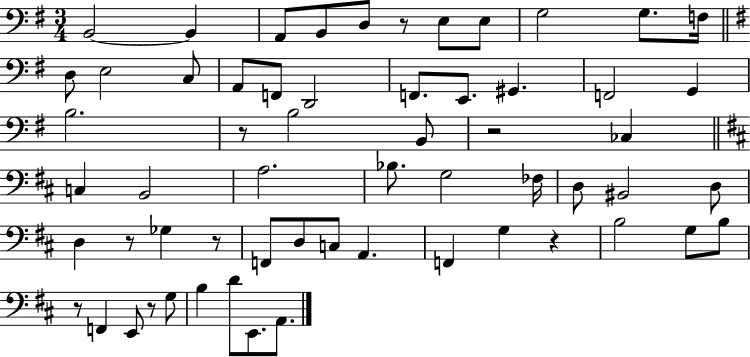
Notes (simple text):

B2/h B2/q A2/e B2/e D3/e R/e E3/e E3/e G3/h G3/e. F3/s D3/e E3/h C3/e A2/e F2/e D2/h F2/e. E2/e. G#2/q. F2/h G2/q B3/h. R/e B3/h B2/e R/h Cb3/q C3/q B2/h A3/h. Bb3/e. G3/h Fb3/s D3/e B#2/h D3/e D3/q R/e Gb3/q R/e F2/e D3/e C3/e A2/q. F2/q G3/q R/q B3/h G3/e B3/e R/e F2/q E2/e R/e G3/e B3/q D4/e E2/e. A2/e.